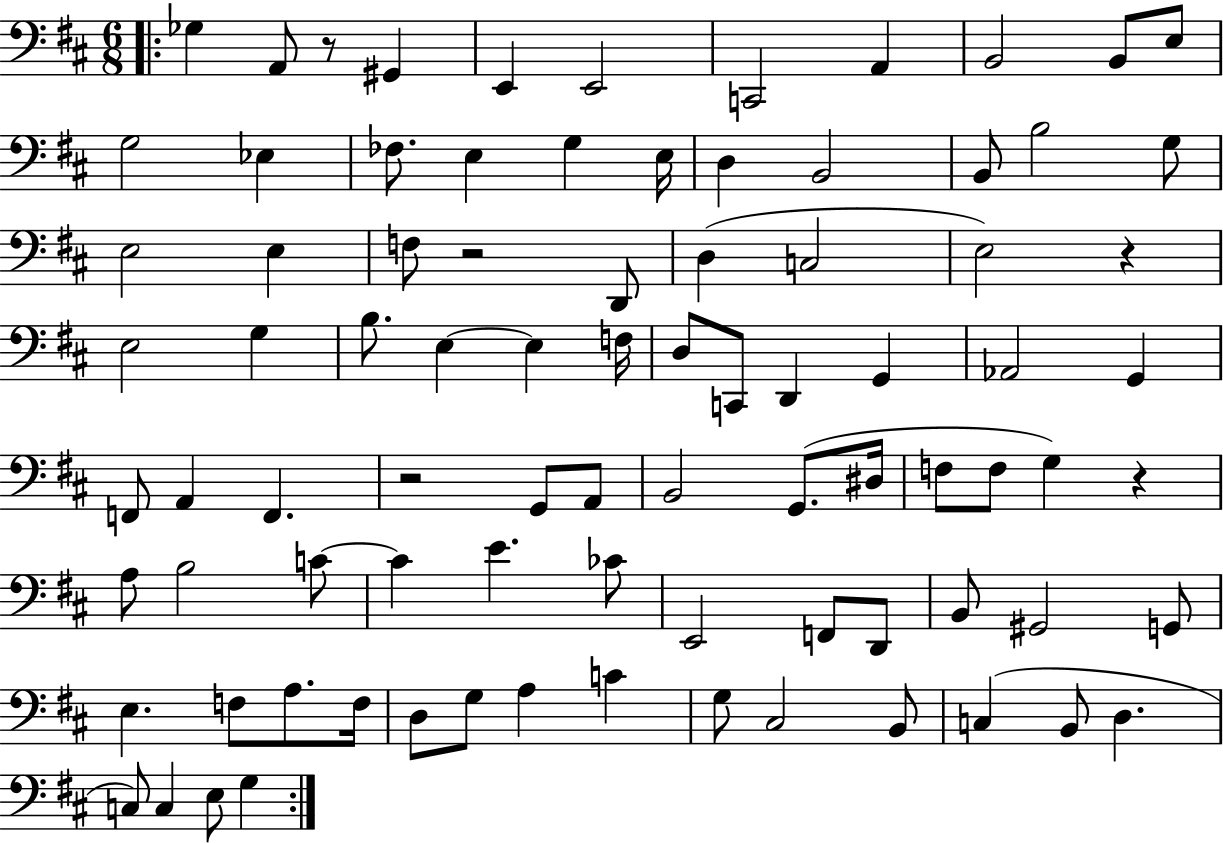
X:1
T:
M:6/8
L:1/8
K:D clef=bass
|: _G,2 A,, z ^G,,2 | E,,2 E,,4 | =C,,4 A,,2 | B,,4 B,, E, |
G,4 _E,2 | _F,3/2 E,2 G,2 E,/2 | D,2 B,,4 | B,, B,4 G, |
E,4 E,2 | =F, z4 D,, | (D,2 =C,4 | E,4) z2 |
E,4 G,2 | B,3/2 E,2- E,2 =F,/2 | D, =C,, D,,2 G,,2 | _A,,4 G,,2 |
=F,, A,,2 =F,,3 | z4 G,, A,, | B,,4 (G,,3/2 ^D,/2 | =F, =F, G,2) z2 |
A, B,4 =C- | =C2 E3 _C | E,,4 =F,, D,, | B,, ^G,,4 =G,, |
E,3 =F, A,3/2 =F,/2 | D, G, A,2 =C2 | G, C,4 B,, | (=C,2 B,, D,3 |
=C,) =C,2 E, G,2 :|